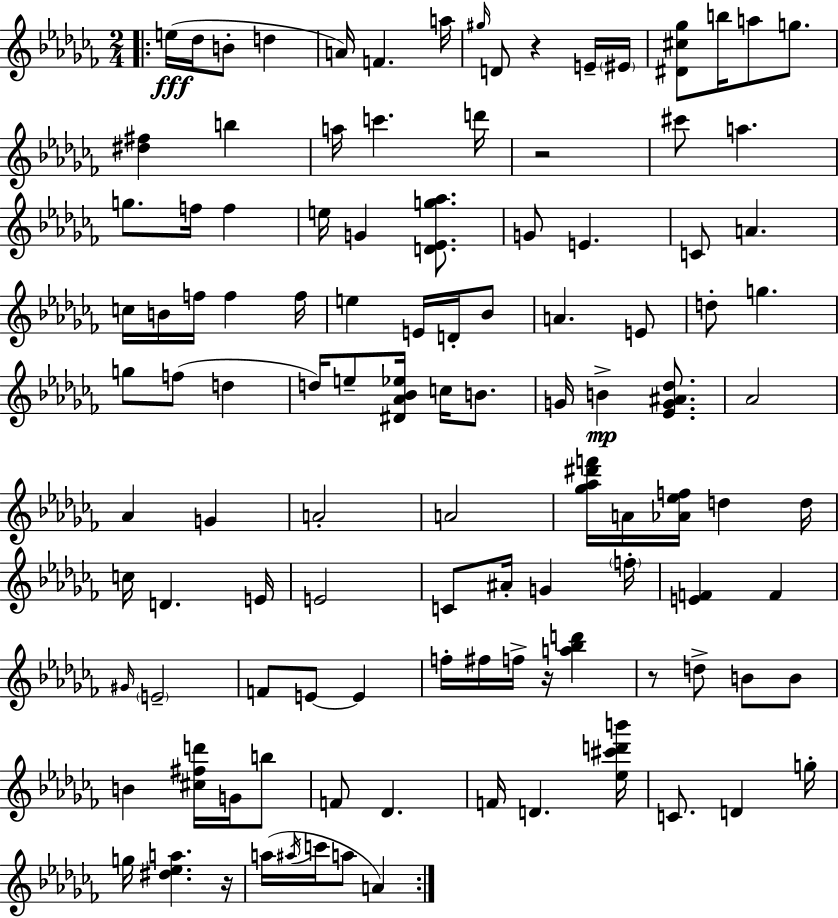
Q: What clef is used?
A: treble